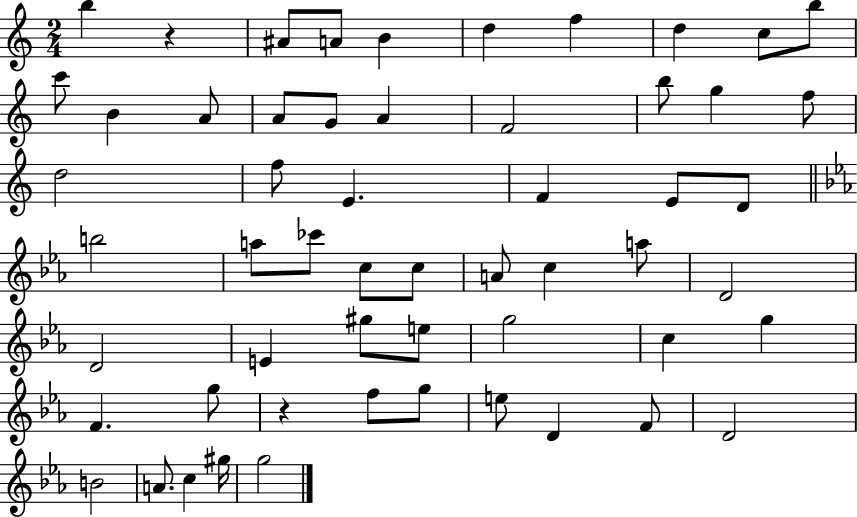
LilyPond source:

{
  \clef treble
  \numericTimeSignature
  \time 2/4
  \key c \major
  b''4 r4 | ais'8 a'8 b'4 | d''4 f''4 | d''4 c''8 b''8 | \break c'''8 b'4 a'8 | a'8 g'8 a'4 | f'2 | b''8 g''4 f''8 | \break d''2 | f''8 e'4. | f'4 e'8 d'8 | \bar "||" \break \key c \minor b''2 | a''8 ces'''8 c''8 c''8 | a'8 c''4 a''8 | d'2 | \break d'2 | e'4 gis''8 e''8 | g''2 | c''4 g''4 | \break f'4. g''8 | r4 f''8 g''8 | e''8 d'4 f'8 | d'2 | \break b'2 | a'8. c''4 gis''16 | g''2 | \bar "|."
}